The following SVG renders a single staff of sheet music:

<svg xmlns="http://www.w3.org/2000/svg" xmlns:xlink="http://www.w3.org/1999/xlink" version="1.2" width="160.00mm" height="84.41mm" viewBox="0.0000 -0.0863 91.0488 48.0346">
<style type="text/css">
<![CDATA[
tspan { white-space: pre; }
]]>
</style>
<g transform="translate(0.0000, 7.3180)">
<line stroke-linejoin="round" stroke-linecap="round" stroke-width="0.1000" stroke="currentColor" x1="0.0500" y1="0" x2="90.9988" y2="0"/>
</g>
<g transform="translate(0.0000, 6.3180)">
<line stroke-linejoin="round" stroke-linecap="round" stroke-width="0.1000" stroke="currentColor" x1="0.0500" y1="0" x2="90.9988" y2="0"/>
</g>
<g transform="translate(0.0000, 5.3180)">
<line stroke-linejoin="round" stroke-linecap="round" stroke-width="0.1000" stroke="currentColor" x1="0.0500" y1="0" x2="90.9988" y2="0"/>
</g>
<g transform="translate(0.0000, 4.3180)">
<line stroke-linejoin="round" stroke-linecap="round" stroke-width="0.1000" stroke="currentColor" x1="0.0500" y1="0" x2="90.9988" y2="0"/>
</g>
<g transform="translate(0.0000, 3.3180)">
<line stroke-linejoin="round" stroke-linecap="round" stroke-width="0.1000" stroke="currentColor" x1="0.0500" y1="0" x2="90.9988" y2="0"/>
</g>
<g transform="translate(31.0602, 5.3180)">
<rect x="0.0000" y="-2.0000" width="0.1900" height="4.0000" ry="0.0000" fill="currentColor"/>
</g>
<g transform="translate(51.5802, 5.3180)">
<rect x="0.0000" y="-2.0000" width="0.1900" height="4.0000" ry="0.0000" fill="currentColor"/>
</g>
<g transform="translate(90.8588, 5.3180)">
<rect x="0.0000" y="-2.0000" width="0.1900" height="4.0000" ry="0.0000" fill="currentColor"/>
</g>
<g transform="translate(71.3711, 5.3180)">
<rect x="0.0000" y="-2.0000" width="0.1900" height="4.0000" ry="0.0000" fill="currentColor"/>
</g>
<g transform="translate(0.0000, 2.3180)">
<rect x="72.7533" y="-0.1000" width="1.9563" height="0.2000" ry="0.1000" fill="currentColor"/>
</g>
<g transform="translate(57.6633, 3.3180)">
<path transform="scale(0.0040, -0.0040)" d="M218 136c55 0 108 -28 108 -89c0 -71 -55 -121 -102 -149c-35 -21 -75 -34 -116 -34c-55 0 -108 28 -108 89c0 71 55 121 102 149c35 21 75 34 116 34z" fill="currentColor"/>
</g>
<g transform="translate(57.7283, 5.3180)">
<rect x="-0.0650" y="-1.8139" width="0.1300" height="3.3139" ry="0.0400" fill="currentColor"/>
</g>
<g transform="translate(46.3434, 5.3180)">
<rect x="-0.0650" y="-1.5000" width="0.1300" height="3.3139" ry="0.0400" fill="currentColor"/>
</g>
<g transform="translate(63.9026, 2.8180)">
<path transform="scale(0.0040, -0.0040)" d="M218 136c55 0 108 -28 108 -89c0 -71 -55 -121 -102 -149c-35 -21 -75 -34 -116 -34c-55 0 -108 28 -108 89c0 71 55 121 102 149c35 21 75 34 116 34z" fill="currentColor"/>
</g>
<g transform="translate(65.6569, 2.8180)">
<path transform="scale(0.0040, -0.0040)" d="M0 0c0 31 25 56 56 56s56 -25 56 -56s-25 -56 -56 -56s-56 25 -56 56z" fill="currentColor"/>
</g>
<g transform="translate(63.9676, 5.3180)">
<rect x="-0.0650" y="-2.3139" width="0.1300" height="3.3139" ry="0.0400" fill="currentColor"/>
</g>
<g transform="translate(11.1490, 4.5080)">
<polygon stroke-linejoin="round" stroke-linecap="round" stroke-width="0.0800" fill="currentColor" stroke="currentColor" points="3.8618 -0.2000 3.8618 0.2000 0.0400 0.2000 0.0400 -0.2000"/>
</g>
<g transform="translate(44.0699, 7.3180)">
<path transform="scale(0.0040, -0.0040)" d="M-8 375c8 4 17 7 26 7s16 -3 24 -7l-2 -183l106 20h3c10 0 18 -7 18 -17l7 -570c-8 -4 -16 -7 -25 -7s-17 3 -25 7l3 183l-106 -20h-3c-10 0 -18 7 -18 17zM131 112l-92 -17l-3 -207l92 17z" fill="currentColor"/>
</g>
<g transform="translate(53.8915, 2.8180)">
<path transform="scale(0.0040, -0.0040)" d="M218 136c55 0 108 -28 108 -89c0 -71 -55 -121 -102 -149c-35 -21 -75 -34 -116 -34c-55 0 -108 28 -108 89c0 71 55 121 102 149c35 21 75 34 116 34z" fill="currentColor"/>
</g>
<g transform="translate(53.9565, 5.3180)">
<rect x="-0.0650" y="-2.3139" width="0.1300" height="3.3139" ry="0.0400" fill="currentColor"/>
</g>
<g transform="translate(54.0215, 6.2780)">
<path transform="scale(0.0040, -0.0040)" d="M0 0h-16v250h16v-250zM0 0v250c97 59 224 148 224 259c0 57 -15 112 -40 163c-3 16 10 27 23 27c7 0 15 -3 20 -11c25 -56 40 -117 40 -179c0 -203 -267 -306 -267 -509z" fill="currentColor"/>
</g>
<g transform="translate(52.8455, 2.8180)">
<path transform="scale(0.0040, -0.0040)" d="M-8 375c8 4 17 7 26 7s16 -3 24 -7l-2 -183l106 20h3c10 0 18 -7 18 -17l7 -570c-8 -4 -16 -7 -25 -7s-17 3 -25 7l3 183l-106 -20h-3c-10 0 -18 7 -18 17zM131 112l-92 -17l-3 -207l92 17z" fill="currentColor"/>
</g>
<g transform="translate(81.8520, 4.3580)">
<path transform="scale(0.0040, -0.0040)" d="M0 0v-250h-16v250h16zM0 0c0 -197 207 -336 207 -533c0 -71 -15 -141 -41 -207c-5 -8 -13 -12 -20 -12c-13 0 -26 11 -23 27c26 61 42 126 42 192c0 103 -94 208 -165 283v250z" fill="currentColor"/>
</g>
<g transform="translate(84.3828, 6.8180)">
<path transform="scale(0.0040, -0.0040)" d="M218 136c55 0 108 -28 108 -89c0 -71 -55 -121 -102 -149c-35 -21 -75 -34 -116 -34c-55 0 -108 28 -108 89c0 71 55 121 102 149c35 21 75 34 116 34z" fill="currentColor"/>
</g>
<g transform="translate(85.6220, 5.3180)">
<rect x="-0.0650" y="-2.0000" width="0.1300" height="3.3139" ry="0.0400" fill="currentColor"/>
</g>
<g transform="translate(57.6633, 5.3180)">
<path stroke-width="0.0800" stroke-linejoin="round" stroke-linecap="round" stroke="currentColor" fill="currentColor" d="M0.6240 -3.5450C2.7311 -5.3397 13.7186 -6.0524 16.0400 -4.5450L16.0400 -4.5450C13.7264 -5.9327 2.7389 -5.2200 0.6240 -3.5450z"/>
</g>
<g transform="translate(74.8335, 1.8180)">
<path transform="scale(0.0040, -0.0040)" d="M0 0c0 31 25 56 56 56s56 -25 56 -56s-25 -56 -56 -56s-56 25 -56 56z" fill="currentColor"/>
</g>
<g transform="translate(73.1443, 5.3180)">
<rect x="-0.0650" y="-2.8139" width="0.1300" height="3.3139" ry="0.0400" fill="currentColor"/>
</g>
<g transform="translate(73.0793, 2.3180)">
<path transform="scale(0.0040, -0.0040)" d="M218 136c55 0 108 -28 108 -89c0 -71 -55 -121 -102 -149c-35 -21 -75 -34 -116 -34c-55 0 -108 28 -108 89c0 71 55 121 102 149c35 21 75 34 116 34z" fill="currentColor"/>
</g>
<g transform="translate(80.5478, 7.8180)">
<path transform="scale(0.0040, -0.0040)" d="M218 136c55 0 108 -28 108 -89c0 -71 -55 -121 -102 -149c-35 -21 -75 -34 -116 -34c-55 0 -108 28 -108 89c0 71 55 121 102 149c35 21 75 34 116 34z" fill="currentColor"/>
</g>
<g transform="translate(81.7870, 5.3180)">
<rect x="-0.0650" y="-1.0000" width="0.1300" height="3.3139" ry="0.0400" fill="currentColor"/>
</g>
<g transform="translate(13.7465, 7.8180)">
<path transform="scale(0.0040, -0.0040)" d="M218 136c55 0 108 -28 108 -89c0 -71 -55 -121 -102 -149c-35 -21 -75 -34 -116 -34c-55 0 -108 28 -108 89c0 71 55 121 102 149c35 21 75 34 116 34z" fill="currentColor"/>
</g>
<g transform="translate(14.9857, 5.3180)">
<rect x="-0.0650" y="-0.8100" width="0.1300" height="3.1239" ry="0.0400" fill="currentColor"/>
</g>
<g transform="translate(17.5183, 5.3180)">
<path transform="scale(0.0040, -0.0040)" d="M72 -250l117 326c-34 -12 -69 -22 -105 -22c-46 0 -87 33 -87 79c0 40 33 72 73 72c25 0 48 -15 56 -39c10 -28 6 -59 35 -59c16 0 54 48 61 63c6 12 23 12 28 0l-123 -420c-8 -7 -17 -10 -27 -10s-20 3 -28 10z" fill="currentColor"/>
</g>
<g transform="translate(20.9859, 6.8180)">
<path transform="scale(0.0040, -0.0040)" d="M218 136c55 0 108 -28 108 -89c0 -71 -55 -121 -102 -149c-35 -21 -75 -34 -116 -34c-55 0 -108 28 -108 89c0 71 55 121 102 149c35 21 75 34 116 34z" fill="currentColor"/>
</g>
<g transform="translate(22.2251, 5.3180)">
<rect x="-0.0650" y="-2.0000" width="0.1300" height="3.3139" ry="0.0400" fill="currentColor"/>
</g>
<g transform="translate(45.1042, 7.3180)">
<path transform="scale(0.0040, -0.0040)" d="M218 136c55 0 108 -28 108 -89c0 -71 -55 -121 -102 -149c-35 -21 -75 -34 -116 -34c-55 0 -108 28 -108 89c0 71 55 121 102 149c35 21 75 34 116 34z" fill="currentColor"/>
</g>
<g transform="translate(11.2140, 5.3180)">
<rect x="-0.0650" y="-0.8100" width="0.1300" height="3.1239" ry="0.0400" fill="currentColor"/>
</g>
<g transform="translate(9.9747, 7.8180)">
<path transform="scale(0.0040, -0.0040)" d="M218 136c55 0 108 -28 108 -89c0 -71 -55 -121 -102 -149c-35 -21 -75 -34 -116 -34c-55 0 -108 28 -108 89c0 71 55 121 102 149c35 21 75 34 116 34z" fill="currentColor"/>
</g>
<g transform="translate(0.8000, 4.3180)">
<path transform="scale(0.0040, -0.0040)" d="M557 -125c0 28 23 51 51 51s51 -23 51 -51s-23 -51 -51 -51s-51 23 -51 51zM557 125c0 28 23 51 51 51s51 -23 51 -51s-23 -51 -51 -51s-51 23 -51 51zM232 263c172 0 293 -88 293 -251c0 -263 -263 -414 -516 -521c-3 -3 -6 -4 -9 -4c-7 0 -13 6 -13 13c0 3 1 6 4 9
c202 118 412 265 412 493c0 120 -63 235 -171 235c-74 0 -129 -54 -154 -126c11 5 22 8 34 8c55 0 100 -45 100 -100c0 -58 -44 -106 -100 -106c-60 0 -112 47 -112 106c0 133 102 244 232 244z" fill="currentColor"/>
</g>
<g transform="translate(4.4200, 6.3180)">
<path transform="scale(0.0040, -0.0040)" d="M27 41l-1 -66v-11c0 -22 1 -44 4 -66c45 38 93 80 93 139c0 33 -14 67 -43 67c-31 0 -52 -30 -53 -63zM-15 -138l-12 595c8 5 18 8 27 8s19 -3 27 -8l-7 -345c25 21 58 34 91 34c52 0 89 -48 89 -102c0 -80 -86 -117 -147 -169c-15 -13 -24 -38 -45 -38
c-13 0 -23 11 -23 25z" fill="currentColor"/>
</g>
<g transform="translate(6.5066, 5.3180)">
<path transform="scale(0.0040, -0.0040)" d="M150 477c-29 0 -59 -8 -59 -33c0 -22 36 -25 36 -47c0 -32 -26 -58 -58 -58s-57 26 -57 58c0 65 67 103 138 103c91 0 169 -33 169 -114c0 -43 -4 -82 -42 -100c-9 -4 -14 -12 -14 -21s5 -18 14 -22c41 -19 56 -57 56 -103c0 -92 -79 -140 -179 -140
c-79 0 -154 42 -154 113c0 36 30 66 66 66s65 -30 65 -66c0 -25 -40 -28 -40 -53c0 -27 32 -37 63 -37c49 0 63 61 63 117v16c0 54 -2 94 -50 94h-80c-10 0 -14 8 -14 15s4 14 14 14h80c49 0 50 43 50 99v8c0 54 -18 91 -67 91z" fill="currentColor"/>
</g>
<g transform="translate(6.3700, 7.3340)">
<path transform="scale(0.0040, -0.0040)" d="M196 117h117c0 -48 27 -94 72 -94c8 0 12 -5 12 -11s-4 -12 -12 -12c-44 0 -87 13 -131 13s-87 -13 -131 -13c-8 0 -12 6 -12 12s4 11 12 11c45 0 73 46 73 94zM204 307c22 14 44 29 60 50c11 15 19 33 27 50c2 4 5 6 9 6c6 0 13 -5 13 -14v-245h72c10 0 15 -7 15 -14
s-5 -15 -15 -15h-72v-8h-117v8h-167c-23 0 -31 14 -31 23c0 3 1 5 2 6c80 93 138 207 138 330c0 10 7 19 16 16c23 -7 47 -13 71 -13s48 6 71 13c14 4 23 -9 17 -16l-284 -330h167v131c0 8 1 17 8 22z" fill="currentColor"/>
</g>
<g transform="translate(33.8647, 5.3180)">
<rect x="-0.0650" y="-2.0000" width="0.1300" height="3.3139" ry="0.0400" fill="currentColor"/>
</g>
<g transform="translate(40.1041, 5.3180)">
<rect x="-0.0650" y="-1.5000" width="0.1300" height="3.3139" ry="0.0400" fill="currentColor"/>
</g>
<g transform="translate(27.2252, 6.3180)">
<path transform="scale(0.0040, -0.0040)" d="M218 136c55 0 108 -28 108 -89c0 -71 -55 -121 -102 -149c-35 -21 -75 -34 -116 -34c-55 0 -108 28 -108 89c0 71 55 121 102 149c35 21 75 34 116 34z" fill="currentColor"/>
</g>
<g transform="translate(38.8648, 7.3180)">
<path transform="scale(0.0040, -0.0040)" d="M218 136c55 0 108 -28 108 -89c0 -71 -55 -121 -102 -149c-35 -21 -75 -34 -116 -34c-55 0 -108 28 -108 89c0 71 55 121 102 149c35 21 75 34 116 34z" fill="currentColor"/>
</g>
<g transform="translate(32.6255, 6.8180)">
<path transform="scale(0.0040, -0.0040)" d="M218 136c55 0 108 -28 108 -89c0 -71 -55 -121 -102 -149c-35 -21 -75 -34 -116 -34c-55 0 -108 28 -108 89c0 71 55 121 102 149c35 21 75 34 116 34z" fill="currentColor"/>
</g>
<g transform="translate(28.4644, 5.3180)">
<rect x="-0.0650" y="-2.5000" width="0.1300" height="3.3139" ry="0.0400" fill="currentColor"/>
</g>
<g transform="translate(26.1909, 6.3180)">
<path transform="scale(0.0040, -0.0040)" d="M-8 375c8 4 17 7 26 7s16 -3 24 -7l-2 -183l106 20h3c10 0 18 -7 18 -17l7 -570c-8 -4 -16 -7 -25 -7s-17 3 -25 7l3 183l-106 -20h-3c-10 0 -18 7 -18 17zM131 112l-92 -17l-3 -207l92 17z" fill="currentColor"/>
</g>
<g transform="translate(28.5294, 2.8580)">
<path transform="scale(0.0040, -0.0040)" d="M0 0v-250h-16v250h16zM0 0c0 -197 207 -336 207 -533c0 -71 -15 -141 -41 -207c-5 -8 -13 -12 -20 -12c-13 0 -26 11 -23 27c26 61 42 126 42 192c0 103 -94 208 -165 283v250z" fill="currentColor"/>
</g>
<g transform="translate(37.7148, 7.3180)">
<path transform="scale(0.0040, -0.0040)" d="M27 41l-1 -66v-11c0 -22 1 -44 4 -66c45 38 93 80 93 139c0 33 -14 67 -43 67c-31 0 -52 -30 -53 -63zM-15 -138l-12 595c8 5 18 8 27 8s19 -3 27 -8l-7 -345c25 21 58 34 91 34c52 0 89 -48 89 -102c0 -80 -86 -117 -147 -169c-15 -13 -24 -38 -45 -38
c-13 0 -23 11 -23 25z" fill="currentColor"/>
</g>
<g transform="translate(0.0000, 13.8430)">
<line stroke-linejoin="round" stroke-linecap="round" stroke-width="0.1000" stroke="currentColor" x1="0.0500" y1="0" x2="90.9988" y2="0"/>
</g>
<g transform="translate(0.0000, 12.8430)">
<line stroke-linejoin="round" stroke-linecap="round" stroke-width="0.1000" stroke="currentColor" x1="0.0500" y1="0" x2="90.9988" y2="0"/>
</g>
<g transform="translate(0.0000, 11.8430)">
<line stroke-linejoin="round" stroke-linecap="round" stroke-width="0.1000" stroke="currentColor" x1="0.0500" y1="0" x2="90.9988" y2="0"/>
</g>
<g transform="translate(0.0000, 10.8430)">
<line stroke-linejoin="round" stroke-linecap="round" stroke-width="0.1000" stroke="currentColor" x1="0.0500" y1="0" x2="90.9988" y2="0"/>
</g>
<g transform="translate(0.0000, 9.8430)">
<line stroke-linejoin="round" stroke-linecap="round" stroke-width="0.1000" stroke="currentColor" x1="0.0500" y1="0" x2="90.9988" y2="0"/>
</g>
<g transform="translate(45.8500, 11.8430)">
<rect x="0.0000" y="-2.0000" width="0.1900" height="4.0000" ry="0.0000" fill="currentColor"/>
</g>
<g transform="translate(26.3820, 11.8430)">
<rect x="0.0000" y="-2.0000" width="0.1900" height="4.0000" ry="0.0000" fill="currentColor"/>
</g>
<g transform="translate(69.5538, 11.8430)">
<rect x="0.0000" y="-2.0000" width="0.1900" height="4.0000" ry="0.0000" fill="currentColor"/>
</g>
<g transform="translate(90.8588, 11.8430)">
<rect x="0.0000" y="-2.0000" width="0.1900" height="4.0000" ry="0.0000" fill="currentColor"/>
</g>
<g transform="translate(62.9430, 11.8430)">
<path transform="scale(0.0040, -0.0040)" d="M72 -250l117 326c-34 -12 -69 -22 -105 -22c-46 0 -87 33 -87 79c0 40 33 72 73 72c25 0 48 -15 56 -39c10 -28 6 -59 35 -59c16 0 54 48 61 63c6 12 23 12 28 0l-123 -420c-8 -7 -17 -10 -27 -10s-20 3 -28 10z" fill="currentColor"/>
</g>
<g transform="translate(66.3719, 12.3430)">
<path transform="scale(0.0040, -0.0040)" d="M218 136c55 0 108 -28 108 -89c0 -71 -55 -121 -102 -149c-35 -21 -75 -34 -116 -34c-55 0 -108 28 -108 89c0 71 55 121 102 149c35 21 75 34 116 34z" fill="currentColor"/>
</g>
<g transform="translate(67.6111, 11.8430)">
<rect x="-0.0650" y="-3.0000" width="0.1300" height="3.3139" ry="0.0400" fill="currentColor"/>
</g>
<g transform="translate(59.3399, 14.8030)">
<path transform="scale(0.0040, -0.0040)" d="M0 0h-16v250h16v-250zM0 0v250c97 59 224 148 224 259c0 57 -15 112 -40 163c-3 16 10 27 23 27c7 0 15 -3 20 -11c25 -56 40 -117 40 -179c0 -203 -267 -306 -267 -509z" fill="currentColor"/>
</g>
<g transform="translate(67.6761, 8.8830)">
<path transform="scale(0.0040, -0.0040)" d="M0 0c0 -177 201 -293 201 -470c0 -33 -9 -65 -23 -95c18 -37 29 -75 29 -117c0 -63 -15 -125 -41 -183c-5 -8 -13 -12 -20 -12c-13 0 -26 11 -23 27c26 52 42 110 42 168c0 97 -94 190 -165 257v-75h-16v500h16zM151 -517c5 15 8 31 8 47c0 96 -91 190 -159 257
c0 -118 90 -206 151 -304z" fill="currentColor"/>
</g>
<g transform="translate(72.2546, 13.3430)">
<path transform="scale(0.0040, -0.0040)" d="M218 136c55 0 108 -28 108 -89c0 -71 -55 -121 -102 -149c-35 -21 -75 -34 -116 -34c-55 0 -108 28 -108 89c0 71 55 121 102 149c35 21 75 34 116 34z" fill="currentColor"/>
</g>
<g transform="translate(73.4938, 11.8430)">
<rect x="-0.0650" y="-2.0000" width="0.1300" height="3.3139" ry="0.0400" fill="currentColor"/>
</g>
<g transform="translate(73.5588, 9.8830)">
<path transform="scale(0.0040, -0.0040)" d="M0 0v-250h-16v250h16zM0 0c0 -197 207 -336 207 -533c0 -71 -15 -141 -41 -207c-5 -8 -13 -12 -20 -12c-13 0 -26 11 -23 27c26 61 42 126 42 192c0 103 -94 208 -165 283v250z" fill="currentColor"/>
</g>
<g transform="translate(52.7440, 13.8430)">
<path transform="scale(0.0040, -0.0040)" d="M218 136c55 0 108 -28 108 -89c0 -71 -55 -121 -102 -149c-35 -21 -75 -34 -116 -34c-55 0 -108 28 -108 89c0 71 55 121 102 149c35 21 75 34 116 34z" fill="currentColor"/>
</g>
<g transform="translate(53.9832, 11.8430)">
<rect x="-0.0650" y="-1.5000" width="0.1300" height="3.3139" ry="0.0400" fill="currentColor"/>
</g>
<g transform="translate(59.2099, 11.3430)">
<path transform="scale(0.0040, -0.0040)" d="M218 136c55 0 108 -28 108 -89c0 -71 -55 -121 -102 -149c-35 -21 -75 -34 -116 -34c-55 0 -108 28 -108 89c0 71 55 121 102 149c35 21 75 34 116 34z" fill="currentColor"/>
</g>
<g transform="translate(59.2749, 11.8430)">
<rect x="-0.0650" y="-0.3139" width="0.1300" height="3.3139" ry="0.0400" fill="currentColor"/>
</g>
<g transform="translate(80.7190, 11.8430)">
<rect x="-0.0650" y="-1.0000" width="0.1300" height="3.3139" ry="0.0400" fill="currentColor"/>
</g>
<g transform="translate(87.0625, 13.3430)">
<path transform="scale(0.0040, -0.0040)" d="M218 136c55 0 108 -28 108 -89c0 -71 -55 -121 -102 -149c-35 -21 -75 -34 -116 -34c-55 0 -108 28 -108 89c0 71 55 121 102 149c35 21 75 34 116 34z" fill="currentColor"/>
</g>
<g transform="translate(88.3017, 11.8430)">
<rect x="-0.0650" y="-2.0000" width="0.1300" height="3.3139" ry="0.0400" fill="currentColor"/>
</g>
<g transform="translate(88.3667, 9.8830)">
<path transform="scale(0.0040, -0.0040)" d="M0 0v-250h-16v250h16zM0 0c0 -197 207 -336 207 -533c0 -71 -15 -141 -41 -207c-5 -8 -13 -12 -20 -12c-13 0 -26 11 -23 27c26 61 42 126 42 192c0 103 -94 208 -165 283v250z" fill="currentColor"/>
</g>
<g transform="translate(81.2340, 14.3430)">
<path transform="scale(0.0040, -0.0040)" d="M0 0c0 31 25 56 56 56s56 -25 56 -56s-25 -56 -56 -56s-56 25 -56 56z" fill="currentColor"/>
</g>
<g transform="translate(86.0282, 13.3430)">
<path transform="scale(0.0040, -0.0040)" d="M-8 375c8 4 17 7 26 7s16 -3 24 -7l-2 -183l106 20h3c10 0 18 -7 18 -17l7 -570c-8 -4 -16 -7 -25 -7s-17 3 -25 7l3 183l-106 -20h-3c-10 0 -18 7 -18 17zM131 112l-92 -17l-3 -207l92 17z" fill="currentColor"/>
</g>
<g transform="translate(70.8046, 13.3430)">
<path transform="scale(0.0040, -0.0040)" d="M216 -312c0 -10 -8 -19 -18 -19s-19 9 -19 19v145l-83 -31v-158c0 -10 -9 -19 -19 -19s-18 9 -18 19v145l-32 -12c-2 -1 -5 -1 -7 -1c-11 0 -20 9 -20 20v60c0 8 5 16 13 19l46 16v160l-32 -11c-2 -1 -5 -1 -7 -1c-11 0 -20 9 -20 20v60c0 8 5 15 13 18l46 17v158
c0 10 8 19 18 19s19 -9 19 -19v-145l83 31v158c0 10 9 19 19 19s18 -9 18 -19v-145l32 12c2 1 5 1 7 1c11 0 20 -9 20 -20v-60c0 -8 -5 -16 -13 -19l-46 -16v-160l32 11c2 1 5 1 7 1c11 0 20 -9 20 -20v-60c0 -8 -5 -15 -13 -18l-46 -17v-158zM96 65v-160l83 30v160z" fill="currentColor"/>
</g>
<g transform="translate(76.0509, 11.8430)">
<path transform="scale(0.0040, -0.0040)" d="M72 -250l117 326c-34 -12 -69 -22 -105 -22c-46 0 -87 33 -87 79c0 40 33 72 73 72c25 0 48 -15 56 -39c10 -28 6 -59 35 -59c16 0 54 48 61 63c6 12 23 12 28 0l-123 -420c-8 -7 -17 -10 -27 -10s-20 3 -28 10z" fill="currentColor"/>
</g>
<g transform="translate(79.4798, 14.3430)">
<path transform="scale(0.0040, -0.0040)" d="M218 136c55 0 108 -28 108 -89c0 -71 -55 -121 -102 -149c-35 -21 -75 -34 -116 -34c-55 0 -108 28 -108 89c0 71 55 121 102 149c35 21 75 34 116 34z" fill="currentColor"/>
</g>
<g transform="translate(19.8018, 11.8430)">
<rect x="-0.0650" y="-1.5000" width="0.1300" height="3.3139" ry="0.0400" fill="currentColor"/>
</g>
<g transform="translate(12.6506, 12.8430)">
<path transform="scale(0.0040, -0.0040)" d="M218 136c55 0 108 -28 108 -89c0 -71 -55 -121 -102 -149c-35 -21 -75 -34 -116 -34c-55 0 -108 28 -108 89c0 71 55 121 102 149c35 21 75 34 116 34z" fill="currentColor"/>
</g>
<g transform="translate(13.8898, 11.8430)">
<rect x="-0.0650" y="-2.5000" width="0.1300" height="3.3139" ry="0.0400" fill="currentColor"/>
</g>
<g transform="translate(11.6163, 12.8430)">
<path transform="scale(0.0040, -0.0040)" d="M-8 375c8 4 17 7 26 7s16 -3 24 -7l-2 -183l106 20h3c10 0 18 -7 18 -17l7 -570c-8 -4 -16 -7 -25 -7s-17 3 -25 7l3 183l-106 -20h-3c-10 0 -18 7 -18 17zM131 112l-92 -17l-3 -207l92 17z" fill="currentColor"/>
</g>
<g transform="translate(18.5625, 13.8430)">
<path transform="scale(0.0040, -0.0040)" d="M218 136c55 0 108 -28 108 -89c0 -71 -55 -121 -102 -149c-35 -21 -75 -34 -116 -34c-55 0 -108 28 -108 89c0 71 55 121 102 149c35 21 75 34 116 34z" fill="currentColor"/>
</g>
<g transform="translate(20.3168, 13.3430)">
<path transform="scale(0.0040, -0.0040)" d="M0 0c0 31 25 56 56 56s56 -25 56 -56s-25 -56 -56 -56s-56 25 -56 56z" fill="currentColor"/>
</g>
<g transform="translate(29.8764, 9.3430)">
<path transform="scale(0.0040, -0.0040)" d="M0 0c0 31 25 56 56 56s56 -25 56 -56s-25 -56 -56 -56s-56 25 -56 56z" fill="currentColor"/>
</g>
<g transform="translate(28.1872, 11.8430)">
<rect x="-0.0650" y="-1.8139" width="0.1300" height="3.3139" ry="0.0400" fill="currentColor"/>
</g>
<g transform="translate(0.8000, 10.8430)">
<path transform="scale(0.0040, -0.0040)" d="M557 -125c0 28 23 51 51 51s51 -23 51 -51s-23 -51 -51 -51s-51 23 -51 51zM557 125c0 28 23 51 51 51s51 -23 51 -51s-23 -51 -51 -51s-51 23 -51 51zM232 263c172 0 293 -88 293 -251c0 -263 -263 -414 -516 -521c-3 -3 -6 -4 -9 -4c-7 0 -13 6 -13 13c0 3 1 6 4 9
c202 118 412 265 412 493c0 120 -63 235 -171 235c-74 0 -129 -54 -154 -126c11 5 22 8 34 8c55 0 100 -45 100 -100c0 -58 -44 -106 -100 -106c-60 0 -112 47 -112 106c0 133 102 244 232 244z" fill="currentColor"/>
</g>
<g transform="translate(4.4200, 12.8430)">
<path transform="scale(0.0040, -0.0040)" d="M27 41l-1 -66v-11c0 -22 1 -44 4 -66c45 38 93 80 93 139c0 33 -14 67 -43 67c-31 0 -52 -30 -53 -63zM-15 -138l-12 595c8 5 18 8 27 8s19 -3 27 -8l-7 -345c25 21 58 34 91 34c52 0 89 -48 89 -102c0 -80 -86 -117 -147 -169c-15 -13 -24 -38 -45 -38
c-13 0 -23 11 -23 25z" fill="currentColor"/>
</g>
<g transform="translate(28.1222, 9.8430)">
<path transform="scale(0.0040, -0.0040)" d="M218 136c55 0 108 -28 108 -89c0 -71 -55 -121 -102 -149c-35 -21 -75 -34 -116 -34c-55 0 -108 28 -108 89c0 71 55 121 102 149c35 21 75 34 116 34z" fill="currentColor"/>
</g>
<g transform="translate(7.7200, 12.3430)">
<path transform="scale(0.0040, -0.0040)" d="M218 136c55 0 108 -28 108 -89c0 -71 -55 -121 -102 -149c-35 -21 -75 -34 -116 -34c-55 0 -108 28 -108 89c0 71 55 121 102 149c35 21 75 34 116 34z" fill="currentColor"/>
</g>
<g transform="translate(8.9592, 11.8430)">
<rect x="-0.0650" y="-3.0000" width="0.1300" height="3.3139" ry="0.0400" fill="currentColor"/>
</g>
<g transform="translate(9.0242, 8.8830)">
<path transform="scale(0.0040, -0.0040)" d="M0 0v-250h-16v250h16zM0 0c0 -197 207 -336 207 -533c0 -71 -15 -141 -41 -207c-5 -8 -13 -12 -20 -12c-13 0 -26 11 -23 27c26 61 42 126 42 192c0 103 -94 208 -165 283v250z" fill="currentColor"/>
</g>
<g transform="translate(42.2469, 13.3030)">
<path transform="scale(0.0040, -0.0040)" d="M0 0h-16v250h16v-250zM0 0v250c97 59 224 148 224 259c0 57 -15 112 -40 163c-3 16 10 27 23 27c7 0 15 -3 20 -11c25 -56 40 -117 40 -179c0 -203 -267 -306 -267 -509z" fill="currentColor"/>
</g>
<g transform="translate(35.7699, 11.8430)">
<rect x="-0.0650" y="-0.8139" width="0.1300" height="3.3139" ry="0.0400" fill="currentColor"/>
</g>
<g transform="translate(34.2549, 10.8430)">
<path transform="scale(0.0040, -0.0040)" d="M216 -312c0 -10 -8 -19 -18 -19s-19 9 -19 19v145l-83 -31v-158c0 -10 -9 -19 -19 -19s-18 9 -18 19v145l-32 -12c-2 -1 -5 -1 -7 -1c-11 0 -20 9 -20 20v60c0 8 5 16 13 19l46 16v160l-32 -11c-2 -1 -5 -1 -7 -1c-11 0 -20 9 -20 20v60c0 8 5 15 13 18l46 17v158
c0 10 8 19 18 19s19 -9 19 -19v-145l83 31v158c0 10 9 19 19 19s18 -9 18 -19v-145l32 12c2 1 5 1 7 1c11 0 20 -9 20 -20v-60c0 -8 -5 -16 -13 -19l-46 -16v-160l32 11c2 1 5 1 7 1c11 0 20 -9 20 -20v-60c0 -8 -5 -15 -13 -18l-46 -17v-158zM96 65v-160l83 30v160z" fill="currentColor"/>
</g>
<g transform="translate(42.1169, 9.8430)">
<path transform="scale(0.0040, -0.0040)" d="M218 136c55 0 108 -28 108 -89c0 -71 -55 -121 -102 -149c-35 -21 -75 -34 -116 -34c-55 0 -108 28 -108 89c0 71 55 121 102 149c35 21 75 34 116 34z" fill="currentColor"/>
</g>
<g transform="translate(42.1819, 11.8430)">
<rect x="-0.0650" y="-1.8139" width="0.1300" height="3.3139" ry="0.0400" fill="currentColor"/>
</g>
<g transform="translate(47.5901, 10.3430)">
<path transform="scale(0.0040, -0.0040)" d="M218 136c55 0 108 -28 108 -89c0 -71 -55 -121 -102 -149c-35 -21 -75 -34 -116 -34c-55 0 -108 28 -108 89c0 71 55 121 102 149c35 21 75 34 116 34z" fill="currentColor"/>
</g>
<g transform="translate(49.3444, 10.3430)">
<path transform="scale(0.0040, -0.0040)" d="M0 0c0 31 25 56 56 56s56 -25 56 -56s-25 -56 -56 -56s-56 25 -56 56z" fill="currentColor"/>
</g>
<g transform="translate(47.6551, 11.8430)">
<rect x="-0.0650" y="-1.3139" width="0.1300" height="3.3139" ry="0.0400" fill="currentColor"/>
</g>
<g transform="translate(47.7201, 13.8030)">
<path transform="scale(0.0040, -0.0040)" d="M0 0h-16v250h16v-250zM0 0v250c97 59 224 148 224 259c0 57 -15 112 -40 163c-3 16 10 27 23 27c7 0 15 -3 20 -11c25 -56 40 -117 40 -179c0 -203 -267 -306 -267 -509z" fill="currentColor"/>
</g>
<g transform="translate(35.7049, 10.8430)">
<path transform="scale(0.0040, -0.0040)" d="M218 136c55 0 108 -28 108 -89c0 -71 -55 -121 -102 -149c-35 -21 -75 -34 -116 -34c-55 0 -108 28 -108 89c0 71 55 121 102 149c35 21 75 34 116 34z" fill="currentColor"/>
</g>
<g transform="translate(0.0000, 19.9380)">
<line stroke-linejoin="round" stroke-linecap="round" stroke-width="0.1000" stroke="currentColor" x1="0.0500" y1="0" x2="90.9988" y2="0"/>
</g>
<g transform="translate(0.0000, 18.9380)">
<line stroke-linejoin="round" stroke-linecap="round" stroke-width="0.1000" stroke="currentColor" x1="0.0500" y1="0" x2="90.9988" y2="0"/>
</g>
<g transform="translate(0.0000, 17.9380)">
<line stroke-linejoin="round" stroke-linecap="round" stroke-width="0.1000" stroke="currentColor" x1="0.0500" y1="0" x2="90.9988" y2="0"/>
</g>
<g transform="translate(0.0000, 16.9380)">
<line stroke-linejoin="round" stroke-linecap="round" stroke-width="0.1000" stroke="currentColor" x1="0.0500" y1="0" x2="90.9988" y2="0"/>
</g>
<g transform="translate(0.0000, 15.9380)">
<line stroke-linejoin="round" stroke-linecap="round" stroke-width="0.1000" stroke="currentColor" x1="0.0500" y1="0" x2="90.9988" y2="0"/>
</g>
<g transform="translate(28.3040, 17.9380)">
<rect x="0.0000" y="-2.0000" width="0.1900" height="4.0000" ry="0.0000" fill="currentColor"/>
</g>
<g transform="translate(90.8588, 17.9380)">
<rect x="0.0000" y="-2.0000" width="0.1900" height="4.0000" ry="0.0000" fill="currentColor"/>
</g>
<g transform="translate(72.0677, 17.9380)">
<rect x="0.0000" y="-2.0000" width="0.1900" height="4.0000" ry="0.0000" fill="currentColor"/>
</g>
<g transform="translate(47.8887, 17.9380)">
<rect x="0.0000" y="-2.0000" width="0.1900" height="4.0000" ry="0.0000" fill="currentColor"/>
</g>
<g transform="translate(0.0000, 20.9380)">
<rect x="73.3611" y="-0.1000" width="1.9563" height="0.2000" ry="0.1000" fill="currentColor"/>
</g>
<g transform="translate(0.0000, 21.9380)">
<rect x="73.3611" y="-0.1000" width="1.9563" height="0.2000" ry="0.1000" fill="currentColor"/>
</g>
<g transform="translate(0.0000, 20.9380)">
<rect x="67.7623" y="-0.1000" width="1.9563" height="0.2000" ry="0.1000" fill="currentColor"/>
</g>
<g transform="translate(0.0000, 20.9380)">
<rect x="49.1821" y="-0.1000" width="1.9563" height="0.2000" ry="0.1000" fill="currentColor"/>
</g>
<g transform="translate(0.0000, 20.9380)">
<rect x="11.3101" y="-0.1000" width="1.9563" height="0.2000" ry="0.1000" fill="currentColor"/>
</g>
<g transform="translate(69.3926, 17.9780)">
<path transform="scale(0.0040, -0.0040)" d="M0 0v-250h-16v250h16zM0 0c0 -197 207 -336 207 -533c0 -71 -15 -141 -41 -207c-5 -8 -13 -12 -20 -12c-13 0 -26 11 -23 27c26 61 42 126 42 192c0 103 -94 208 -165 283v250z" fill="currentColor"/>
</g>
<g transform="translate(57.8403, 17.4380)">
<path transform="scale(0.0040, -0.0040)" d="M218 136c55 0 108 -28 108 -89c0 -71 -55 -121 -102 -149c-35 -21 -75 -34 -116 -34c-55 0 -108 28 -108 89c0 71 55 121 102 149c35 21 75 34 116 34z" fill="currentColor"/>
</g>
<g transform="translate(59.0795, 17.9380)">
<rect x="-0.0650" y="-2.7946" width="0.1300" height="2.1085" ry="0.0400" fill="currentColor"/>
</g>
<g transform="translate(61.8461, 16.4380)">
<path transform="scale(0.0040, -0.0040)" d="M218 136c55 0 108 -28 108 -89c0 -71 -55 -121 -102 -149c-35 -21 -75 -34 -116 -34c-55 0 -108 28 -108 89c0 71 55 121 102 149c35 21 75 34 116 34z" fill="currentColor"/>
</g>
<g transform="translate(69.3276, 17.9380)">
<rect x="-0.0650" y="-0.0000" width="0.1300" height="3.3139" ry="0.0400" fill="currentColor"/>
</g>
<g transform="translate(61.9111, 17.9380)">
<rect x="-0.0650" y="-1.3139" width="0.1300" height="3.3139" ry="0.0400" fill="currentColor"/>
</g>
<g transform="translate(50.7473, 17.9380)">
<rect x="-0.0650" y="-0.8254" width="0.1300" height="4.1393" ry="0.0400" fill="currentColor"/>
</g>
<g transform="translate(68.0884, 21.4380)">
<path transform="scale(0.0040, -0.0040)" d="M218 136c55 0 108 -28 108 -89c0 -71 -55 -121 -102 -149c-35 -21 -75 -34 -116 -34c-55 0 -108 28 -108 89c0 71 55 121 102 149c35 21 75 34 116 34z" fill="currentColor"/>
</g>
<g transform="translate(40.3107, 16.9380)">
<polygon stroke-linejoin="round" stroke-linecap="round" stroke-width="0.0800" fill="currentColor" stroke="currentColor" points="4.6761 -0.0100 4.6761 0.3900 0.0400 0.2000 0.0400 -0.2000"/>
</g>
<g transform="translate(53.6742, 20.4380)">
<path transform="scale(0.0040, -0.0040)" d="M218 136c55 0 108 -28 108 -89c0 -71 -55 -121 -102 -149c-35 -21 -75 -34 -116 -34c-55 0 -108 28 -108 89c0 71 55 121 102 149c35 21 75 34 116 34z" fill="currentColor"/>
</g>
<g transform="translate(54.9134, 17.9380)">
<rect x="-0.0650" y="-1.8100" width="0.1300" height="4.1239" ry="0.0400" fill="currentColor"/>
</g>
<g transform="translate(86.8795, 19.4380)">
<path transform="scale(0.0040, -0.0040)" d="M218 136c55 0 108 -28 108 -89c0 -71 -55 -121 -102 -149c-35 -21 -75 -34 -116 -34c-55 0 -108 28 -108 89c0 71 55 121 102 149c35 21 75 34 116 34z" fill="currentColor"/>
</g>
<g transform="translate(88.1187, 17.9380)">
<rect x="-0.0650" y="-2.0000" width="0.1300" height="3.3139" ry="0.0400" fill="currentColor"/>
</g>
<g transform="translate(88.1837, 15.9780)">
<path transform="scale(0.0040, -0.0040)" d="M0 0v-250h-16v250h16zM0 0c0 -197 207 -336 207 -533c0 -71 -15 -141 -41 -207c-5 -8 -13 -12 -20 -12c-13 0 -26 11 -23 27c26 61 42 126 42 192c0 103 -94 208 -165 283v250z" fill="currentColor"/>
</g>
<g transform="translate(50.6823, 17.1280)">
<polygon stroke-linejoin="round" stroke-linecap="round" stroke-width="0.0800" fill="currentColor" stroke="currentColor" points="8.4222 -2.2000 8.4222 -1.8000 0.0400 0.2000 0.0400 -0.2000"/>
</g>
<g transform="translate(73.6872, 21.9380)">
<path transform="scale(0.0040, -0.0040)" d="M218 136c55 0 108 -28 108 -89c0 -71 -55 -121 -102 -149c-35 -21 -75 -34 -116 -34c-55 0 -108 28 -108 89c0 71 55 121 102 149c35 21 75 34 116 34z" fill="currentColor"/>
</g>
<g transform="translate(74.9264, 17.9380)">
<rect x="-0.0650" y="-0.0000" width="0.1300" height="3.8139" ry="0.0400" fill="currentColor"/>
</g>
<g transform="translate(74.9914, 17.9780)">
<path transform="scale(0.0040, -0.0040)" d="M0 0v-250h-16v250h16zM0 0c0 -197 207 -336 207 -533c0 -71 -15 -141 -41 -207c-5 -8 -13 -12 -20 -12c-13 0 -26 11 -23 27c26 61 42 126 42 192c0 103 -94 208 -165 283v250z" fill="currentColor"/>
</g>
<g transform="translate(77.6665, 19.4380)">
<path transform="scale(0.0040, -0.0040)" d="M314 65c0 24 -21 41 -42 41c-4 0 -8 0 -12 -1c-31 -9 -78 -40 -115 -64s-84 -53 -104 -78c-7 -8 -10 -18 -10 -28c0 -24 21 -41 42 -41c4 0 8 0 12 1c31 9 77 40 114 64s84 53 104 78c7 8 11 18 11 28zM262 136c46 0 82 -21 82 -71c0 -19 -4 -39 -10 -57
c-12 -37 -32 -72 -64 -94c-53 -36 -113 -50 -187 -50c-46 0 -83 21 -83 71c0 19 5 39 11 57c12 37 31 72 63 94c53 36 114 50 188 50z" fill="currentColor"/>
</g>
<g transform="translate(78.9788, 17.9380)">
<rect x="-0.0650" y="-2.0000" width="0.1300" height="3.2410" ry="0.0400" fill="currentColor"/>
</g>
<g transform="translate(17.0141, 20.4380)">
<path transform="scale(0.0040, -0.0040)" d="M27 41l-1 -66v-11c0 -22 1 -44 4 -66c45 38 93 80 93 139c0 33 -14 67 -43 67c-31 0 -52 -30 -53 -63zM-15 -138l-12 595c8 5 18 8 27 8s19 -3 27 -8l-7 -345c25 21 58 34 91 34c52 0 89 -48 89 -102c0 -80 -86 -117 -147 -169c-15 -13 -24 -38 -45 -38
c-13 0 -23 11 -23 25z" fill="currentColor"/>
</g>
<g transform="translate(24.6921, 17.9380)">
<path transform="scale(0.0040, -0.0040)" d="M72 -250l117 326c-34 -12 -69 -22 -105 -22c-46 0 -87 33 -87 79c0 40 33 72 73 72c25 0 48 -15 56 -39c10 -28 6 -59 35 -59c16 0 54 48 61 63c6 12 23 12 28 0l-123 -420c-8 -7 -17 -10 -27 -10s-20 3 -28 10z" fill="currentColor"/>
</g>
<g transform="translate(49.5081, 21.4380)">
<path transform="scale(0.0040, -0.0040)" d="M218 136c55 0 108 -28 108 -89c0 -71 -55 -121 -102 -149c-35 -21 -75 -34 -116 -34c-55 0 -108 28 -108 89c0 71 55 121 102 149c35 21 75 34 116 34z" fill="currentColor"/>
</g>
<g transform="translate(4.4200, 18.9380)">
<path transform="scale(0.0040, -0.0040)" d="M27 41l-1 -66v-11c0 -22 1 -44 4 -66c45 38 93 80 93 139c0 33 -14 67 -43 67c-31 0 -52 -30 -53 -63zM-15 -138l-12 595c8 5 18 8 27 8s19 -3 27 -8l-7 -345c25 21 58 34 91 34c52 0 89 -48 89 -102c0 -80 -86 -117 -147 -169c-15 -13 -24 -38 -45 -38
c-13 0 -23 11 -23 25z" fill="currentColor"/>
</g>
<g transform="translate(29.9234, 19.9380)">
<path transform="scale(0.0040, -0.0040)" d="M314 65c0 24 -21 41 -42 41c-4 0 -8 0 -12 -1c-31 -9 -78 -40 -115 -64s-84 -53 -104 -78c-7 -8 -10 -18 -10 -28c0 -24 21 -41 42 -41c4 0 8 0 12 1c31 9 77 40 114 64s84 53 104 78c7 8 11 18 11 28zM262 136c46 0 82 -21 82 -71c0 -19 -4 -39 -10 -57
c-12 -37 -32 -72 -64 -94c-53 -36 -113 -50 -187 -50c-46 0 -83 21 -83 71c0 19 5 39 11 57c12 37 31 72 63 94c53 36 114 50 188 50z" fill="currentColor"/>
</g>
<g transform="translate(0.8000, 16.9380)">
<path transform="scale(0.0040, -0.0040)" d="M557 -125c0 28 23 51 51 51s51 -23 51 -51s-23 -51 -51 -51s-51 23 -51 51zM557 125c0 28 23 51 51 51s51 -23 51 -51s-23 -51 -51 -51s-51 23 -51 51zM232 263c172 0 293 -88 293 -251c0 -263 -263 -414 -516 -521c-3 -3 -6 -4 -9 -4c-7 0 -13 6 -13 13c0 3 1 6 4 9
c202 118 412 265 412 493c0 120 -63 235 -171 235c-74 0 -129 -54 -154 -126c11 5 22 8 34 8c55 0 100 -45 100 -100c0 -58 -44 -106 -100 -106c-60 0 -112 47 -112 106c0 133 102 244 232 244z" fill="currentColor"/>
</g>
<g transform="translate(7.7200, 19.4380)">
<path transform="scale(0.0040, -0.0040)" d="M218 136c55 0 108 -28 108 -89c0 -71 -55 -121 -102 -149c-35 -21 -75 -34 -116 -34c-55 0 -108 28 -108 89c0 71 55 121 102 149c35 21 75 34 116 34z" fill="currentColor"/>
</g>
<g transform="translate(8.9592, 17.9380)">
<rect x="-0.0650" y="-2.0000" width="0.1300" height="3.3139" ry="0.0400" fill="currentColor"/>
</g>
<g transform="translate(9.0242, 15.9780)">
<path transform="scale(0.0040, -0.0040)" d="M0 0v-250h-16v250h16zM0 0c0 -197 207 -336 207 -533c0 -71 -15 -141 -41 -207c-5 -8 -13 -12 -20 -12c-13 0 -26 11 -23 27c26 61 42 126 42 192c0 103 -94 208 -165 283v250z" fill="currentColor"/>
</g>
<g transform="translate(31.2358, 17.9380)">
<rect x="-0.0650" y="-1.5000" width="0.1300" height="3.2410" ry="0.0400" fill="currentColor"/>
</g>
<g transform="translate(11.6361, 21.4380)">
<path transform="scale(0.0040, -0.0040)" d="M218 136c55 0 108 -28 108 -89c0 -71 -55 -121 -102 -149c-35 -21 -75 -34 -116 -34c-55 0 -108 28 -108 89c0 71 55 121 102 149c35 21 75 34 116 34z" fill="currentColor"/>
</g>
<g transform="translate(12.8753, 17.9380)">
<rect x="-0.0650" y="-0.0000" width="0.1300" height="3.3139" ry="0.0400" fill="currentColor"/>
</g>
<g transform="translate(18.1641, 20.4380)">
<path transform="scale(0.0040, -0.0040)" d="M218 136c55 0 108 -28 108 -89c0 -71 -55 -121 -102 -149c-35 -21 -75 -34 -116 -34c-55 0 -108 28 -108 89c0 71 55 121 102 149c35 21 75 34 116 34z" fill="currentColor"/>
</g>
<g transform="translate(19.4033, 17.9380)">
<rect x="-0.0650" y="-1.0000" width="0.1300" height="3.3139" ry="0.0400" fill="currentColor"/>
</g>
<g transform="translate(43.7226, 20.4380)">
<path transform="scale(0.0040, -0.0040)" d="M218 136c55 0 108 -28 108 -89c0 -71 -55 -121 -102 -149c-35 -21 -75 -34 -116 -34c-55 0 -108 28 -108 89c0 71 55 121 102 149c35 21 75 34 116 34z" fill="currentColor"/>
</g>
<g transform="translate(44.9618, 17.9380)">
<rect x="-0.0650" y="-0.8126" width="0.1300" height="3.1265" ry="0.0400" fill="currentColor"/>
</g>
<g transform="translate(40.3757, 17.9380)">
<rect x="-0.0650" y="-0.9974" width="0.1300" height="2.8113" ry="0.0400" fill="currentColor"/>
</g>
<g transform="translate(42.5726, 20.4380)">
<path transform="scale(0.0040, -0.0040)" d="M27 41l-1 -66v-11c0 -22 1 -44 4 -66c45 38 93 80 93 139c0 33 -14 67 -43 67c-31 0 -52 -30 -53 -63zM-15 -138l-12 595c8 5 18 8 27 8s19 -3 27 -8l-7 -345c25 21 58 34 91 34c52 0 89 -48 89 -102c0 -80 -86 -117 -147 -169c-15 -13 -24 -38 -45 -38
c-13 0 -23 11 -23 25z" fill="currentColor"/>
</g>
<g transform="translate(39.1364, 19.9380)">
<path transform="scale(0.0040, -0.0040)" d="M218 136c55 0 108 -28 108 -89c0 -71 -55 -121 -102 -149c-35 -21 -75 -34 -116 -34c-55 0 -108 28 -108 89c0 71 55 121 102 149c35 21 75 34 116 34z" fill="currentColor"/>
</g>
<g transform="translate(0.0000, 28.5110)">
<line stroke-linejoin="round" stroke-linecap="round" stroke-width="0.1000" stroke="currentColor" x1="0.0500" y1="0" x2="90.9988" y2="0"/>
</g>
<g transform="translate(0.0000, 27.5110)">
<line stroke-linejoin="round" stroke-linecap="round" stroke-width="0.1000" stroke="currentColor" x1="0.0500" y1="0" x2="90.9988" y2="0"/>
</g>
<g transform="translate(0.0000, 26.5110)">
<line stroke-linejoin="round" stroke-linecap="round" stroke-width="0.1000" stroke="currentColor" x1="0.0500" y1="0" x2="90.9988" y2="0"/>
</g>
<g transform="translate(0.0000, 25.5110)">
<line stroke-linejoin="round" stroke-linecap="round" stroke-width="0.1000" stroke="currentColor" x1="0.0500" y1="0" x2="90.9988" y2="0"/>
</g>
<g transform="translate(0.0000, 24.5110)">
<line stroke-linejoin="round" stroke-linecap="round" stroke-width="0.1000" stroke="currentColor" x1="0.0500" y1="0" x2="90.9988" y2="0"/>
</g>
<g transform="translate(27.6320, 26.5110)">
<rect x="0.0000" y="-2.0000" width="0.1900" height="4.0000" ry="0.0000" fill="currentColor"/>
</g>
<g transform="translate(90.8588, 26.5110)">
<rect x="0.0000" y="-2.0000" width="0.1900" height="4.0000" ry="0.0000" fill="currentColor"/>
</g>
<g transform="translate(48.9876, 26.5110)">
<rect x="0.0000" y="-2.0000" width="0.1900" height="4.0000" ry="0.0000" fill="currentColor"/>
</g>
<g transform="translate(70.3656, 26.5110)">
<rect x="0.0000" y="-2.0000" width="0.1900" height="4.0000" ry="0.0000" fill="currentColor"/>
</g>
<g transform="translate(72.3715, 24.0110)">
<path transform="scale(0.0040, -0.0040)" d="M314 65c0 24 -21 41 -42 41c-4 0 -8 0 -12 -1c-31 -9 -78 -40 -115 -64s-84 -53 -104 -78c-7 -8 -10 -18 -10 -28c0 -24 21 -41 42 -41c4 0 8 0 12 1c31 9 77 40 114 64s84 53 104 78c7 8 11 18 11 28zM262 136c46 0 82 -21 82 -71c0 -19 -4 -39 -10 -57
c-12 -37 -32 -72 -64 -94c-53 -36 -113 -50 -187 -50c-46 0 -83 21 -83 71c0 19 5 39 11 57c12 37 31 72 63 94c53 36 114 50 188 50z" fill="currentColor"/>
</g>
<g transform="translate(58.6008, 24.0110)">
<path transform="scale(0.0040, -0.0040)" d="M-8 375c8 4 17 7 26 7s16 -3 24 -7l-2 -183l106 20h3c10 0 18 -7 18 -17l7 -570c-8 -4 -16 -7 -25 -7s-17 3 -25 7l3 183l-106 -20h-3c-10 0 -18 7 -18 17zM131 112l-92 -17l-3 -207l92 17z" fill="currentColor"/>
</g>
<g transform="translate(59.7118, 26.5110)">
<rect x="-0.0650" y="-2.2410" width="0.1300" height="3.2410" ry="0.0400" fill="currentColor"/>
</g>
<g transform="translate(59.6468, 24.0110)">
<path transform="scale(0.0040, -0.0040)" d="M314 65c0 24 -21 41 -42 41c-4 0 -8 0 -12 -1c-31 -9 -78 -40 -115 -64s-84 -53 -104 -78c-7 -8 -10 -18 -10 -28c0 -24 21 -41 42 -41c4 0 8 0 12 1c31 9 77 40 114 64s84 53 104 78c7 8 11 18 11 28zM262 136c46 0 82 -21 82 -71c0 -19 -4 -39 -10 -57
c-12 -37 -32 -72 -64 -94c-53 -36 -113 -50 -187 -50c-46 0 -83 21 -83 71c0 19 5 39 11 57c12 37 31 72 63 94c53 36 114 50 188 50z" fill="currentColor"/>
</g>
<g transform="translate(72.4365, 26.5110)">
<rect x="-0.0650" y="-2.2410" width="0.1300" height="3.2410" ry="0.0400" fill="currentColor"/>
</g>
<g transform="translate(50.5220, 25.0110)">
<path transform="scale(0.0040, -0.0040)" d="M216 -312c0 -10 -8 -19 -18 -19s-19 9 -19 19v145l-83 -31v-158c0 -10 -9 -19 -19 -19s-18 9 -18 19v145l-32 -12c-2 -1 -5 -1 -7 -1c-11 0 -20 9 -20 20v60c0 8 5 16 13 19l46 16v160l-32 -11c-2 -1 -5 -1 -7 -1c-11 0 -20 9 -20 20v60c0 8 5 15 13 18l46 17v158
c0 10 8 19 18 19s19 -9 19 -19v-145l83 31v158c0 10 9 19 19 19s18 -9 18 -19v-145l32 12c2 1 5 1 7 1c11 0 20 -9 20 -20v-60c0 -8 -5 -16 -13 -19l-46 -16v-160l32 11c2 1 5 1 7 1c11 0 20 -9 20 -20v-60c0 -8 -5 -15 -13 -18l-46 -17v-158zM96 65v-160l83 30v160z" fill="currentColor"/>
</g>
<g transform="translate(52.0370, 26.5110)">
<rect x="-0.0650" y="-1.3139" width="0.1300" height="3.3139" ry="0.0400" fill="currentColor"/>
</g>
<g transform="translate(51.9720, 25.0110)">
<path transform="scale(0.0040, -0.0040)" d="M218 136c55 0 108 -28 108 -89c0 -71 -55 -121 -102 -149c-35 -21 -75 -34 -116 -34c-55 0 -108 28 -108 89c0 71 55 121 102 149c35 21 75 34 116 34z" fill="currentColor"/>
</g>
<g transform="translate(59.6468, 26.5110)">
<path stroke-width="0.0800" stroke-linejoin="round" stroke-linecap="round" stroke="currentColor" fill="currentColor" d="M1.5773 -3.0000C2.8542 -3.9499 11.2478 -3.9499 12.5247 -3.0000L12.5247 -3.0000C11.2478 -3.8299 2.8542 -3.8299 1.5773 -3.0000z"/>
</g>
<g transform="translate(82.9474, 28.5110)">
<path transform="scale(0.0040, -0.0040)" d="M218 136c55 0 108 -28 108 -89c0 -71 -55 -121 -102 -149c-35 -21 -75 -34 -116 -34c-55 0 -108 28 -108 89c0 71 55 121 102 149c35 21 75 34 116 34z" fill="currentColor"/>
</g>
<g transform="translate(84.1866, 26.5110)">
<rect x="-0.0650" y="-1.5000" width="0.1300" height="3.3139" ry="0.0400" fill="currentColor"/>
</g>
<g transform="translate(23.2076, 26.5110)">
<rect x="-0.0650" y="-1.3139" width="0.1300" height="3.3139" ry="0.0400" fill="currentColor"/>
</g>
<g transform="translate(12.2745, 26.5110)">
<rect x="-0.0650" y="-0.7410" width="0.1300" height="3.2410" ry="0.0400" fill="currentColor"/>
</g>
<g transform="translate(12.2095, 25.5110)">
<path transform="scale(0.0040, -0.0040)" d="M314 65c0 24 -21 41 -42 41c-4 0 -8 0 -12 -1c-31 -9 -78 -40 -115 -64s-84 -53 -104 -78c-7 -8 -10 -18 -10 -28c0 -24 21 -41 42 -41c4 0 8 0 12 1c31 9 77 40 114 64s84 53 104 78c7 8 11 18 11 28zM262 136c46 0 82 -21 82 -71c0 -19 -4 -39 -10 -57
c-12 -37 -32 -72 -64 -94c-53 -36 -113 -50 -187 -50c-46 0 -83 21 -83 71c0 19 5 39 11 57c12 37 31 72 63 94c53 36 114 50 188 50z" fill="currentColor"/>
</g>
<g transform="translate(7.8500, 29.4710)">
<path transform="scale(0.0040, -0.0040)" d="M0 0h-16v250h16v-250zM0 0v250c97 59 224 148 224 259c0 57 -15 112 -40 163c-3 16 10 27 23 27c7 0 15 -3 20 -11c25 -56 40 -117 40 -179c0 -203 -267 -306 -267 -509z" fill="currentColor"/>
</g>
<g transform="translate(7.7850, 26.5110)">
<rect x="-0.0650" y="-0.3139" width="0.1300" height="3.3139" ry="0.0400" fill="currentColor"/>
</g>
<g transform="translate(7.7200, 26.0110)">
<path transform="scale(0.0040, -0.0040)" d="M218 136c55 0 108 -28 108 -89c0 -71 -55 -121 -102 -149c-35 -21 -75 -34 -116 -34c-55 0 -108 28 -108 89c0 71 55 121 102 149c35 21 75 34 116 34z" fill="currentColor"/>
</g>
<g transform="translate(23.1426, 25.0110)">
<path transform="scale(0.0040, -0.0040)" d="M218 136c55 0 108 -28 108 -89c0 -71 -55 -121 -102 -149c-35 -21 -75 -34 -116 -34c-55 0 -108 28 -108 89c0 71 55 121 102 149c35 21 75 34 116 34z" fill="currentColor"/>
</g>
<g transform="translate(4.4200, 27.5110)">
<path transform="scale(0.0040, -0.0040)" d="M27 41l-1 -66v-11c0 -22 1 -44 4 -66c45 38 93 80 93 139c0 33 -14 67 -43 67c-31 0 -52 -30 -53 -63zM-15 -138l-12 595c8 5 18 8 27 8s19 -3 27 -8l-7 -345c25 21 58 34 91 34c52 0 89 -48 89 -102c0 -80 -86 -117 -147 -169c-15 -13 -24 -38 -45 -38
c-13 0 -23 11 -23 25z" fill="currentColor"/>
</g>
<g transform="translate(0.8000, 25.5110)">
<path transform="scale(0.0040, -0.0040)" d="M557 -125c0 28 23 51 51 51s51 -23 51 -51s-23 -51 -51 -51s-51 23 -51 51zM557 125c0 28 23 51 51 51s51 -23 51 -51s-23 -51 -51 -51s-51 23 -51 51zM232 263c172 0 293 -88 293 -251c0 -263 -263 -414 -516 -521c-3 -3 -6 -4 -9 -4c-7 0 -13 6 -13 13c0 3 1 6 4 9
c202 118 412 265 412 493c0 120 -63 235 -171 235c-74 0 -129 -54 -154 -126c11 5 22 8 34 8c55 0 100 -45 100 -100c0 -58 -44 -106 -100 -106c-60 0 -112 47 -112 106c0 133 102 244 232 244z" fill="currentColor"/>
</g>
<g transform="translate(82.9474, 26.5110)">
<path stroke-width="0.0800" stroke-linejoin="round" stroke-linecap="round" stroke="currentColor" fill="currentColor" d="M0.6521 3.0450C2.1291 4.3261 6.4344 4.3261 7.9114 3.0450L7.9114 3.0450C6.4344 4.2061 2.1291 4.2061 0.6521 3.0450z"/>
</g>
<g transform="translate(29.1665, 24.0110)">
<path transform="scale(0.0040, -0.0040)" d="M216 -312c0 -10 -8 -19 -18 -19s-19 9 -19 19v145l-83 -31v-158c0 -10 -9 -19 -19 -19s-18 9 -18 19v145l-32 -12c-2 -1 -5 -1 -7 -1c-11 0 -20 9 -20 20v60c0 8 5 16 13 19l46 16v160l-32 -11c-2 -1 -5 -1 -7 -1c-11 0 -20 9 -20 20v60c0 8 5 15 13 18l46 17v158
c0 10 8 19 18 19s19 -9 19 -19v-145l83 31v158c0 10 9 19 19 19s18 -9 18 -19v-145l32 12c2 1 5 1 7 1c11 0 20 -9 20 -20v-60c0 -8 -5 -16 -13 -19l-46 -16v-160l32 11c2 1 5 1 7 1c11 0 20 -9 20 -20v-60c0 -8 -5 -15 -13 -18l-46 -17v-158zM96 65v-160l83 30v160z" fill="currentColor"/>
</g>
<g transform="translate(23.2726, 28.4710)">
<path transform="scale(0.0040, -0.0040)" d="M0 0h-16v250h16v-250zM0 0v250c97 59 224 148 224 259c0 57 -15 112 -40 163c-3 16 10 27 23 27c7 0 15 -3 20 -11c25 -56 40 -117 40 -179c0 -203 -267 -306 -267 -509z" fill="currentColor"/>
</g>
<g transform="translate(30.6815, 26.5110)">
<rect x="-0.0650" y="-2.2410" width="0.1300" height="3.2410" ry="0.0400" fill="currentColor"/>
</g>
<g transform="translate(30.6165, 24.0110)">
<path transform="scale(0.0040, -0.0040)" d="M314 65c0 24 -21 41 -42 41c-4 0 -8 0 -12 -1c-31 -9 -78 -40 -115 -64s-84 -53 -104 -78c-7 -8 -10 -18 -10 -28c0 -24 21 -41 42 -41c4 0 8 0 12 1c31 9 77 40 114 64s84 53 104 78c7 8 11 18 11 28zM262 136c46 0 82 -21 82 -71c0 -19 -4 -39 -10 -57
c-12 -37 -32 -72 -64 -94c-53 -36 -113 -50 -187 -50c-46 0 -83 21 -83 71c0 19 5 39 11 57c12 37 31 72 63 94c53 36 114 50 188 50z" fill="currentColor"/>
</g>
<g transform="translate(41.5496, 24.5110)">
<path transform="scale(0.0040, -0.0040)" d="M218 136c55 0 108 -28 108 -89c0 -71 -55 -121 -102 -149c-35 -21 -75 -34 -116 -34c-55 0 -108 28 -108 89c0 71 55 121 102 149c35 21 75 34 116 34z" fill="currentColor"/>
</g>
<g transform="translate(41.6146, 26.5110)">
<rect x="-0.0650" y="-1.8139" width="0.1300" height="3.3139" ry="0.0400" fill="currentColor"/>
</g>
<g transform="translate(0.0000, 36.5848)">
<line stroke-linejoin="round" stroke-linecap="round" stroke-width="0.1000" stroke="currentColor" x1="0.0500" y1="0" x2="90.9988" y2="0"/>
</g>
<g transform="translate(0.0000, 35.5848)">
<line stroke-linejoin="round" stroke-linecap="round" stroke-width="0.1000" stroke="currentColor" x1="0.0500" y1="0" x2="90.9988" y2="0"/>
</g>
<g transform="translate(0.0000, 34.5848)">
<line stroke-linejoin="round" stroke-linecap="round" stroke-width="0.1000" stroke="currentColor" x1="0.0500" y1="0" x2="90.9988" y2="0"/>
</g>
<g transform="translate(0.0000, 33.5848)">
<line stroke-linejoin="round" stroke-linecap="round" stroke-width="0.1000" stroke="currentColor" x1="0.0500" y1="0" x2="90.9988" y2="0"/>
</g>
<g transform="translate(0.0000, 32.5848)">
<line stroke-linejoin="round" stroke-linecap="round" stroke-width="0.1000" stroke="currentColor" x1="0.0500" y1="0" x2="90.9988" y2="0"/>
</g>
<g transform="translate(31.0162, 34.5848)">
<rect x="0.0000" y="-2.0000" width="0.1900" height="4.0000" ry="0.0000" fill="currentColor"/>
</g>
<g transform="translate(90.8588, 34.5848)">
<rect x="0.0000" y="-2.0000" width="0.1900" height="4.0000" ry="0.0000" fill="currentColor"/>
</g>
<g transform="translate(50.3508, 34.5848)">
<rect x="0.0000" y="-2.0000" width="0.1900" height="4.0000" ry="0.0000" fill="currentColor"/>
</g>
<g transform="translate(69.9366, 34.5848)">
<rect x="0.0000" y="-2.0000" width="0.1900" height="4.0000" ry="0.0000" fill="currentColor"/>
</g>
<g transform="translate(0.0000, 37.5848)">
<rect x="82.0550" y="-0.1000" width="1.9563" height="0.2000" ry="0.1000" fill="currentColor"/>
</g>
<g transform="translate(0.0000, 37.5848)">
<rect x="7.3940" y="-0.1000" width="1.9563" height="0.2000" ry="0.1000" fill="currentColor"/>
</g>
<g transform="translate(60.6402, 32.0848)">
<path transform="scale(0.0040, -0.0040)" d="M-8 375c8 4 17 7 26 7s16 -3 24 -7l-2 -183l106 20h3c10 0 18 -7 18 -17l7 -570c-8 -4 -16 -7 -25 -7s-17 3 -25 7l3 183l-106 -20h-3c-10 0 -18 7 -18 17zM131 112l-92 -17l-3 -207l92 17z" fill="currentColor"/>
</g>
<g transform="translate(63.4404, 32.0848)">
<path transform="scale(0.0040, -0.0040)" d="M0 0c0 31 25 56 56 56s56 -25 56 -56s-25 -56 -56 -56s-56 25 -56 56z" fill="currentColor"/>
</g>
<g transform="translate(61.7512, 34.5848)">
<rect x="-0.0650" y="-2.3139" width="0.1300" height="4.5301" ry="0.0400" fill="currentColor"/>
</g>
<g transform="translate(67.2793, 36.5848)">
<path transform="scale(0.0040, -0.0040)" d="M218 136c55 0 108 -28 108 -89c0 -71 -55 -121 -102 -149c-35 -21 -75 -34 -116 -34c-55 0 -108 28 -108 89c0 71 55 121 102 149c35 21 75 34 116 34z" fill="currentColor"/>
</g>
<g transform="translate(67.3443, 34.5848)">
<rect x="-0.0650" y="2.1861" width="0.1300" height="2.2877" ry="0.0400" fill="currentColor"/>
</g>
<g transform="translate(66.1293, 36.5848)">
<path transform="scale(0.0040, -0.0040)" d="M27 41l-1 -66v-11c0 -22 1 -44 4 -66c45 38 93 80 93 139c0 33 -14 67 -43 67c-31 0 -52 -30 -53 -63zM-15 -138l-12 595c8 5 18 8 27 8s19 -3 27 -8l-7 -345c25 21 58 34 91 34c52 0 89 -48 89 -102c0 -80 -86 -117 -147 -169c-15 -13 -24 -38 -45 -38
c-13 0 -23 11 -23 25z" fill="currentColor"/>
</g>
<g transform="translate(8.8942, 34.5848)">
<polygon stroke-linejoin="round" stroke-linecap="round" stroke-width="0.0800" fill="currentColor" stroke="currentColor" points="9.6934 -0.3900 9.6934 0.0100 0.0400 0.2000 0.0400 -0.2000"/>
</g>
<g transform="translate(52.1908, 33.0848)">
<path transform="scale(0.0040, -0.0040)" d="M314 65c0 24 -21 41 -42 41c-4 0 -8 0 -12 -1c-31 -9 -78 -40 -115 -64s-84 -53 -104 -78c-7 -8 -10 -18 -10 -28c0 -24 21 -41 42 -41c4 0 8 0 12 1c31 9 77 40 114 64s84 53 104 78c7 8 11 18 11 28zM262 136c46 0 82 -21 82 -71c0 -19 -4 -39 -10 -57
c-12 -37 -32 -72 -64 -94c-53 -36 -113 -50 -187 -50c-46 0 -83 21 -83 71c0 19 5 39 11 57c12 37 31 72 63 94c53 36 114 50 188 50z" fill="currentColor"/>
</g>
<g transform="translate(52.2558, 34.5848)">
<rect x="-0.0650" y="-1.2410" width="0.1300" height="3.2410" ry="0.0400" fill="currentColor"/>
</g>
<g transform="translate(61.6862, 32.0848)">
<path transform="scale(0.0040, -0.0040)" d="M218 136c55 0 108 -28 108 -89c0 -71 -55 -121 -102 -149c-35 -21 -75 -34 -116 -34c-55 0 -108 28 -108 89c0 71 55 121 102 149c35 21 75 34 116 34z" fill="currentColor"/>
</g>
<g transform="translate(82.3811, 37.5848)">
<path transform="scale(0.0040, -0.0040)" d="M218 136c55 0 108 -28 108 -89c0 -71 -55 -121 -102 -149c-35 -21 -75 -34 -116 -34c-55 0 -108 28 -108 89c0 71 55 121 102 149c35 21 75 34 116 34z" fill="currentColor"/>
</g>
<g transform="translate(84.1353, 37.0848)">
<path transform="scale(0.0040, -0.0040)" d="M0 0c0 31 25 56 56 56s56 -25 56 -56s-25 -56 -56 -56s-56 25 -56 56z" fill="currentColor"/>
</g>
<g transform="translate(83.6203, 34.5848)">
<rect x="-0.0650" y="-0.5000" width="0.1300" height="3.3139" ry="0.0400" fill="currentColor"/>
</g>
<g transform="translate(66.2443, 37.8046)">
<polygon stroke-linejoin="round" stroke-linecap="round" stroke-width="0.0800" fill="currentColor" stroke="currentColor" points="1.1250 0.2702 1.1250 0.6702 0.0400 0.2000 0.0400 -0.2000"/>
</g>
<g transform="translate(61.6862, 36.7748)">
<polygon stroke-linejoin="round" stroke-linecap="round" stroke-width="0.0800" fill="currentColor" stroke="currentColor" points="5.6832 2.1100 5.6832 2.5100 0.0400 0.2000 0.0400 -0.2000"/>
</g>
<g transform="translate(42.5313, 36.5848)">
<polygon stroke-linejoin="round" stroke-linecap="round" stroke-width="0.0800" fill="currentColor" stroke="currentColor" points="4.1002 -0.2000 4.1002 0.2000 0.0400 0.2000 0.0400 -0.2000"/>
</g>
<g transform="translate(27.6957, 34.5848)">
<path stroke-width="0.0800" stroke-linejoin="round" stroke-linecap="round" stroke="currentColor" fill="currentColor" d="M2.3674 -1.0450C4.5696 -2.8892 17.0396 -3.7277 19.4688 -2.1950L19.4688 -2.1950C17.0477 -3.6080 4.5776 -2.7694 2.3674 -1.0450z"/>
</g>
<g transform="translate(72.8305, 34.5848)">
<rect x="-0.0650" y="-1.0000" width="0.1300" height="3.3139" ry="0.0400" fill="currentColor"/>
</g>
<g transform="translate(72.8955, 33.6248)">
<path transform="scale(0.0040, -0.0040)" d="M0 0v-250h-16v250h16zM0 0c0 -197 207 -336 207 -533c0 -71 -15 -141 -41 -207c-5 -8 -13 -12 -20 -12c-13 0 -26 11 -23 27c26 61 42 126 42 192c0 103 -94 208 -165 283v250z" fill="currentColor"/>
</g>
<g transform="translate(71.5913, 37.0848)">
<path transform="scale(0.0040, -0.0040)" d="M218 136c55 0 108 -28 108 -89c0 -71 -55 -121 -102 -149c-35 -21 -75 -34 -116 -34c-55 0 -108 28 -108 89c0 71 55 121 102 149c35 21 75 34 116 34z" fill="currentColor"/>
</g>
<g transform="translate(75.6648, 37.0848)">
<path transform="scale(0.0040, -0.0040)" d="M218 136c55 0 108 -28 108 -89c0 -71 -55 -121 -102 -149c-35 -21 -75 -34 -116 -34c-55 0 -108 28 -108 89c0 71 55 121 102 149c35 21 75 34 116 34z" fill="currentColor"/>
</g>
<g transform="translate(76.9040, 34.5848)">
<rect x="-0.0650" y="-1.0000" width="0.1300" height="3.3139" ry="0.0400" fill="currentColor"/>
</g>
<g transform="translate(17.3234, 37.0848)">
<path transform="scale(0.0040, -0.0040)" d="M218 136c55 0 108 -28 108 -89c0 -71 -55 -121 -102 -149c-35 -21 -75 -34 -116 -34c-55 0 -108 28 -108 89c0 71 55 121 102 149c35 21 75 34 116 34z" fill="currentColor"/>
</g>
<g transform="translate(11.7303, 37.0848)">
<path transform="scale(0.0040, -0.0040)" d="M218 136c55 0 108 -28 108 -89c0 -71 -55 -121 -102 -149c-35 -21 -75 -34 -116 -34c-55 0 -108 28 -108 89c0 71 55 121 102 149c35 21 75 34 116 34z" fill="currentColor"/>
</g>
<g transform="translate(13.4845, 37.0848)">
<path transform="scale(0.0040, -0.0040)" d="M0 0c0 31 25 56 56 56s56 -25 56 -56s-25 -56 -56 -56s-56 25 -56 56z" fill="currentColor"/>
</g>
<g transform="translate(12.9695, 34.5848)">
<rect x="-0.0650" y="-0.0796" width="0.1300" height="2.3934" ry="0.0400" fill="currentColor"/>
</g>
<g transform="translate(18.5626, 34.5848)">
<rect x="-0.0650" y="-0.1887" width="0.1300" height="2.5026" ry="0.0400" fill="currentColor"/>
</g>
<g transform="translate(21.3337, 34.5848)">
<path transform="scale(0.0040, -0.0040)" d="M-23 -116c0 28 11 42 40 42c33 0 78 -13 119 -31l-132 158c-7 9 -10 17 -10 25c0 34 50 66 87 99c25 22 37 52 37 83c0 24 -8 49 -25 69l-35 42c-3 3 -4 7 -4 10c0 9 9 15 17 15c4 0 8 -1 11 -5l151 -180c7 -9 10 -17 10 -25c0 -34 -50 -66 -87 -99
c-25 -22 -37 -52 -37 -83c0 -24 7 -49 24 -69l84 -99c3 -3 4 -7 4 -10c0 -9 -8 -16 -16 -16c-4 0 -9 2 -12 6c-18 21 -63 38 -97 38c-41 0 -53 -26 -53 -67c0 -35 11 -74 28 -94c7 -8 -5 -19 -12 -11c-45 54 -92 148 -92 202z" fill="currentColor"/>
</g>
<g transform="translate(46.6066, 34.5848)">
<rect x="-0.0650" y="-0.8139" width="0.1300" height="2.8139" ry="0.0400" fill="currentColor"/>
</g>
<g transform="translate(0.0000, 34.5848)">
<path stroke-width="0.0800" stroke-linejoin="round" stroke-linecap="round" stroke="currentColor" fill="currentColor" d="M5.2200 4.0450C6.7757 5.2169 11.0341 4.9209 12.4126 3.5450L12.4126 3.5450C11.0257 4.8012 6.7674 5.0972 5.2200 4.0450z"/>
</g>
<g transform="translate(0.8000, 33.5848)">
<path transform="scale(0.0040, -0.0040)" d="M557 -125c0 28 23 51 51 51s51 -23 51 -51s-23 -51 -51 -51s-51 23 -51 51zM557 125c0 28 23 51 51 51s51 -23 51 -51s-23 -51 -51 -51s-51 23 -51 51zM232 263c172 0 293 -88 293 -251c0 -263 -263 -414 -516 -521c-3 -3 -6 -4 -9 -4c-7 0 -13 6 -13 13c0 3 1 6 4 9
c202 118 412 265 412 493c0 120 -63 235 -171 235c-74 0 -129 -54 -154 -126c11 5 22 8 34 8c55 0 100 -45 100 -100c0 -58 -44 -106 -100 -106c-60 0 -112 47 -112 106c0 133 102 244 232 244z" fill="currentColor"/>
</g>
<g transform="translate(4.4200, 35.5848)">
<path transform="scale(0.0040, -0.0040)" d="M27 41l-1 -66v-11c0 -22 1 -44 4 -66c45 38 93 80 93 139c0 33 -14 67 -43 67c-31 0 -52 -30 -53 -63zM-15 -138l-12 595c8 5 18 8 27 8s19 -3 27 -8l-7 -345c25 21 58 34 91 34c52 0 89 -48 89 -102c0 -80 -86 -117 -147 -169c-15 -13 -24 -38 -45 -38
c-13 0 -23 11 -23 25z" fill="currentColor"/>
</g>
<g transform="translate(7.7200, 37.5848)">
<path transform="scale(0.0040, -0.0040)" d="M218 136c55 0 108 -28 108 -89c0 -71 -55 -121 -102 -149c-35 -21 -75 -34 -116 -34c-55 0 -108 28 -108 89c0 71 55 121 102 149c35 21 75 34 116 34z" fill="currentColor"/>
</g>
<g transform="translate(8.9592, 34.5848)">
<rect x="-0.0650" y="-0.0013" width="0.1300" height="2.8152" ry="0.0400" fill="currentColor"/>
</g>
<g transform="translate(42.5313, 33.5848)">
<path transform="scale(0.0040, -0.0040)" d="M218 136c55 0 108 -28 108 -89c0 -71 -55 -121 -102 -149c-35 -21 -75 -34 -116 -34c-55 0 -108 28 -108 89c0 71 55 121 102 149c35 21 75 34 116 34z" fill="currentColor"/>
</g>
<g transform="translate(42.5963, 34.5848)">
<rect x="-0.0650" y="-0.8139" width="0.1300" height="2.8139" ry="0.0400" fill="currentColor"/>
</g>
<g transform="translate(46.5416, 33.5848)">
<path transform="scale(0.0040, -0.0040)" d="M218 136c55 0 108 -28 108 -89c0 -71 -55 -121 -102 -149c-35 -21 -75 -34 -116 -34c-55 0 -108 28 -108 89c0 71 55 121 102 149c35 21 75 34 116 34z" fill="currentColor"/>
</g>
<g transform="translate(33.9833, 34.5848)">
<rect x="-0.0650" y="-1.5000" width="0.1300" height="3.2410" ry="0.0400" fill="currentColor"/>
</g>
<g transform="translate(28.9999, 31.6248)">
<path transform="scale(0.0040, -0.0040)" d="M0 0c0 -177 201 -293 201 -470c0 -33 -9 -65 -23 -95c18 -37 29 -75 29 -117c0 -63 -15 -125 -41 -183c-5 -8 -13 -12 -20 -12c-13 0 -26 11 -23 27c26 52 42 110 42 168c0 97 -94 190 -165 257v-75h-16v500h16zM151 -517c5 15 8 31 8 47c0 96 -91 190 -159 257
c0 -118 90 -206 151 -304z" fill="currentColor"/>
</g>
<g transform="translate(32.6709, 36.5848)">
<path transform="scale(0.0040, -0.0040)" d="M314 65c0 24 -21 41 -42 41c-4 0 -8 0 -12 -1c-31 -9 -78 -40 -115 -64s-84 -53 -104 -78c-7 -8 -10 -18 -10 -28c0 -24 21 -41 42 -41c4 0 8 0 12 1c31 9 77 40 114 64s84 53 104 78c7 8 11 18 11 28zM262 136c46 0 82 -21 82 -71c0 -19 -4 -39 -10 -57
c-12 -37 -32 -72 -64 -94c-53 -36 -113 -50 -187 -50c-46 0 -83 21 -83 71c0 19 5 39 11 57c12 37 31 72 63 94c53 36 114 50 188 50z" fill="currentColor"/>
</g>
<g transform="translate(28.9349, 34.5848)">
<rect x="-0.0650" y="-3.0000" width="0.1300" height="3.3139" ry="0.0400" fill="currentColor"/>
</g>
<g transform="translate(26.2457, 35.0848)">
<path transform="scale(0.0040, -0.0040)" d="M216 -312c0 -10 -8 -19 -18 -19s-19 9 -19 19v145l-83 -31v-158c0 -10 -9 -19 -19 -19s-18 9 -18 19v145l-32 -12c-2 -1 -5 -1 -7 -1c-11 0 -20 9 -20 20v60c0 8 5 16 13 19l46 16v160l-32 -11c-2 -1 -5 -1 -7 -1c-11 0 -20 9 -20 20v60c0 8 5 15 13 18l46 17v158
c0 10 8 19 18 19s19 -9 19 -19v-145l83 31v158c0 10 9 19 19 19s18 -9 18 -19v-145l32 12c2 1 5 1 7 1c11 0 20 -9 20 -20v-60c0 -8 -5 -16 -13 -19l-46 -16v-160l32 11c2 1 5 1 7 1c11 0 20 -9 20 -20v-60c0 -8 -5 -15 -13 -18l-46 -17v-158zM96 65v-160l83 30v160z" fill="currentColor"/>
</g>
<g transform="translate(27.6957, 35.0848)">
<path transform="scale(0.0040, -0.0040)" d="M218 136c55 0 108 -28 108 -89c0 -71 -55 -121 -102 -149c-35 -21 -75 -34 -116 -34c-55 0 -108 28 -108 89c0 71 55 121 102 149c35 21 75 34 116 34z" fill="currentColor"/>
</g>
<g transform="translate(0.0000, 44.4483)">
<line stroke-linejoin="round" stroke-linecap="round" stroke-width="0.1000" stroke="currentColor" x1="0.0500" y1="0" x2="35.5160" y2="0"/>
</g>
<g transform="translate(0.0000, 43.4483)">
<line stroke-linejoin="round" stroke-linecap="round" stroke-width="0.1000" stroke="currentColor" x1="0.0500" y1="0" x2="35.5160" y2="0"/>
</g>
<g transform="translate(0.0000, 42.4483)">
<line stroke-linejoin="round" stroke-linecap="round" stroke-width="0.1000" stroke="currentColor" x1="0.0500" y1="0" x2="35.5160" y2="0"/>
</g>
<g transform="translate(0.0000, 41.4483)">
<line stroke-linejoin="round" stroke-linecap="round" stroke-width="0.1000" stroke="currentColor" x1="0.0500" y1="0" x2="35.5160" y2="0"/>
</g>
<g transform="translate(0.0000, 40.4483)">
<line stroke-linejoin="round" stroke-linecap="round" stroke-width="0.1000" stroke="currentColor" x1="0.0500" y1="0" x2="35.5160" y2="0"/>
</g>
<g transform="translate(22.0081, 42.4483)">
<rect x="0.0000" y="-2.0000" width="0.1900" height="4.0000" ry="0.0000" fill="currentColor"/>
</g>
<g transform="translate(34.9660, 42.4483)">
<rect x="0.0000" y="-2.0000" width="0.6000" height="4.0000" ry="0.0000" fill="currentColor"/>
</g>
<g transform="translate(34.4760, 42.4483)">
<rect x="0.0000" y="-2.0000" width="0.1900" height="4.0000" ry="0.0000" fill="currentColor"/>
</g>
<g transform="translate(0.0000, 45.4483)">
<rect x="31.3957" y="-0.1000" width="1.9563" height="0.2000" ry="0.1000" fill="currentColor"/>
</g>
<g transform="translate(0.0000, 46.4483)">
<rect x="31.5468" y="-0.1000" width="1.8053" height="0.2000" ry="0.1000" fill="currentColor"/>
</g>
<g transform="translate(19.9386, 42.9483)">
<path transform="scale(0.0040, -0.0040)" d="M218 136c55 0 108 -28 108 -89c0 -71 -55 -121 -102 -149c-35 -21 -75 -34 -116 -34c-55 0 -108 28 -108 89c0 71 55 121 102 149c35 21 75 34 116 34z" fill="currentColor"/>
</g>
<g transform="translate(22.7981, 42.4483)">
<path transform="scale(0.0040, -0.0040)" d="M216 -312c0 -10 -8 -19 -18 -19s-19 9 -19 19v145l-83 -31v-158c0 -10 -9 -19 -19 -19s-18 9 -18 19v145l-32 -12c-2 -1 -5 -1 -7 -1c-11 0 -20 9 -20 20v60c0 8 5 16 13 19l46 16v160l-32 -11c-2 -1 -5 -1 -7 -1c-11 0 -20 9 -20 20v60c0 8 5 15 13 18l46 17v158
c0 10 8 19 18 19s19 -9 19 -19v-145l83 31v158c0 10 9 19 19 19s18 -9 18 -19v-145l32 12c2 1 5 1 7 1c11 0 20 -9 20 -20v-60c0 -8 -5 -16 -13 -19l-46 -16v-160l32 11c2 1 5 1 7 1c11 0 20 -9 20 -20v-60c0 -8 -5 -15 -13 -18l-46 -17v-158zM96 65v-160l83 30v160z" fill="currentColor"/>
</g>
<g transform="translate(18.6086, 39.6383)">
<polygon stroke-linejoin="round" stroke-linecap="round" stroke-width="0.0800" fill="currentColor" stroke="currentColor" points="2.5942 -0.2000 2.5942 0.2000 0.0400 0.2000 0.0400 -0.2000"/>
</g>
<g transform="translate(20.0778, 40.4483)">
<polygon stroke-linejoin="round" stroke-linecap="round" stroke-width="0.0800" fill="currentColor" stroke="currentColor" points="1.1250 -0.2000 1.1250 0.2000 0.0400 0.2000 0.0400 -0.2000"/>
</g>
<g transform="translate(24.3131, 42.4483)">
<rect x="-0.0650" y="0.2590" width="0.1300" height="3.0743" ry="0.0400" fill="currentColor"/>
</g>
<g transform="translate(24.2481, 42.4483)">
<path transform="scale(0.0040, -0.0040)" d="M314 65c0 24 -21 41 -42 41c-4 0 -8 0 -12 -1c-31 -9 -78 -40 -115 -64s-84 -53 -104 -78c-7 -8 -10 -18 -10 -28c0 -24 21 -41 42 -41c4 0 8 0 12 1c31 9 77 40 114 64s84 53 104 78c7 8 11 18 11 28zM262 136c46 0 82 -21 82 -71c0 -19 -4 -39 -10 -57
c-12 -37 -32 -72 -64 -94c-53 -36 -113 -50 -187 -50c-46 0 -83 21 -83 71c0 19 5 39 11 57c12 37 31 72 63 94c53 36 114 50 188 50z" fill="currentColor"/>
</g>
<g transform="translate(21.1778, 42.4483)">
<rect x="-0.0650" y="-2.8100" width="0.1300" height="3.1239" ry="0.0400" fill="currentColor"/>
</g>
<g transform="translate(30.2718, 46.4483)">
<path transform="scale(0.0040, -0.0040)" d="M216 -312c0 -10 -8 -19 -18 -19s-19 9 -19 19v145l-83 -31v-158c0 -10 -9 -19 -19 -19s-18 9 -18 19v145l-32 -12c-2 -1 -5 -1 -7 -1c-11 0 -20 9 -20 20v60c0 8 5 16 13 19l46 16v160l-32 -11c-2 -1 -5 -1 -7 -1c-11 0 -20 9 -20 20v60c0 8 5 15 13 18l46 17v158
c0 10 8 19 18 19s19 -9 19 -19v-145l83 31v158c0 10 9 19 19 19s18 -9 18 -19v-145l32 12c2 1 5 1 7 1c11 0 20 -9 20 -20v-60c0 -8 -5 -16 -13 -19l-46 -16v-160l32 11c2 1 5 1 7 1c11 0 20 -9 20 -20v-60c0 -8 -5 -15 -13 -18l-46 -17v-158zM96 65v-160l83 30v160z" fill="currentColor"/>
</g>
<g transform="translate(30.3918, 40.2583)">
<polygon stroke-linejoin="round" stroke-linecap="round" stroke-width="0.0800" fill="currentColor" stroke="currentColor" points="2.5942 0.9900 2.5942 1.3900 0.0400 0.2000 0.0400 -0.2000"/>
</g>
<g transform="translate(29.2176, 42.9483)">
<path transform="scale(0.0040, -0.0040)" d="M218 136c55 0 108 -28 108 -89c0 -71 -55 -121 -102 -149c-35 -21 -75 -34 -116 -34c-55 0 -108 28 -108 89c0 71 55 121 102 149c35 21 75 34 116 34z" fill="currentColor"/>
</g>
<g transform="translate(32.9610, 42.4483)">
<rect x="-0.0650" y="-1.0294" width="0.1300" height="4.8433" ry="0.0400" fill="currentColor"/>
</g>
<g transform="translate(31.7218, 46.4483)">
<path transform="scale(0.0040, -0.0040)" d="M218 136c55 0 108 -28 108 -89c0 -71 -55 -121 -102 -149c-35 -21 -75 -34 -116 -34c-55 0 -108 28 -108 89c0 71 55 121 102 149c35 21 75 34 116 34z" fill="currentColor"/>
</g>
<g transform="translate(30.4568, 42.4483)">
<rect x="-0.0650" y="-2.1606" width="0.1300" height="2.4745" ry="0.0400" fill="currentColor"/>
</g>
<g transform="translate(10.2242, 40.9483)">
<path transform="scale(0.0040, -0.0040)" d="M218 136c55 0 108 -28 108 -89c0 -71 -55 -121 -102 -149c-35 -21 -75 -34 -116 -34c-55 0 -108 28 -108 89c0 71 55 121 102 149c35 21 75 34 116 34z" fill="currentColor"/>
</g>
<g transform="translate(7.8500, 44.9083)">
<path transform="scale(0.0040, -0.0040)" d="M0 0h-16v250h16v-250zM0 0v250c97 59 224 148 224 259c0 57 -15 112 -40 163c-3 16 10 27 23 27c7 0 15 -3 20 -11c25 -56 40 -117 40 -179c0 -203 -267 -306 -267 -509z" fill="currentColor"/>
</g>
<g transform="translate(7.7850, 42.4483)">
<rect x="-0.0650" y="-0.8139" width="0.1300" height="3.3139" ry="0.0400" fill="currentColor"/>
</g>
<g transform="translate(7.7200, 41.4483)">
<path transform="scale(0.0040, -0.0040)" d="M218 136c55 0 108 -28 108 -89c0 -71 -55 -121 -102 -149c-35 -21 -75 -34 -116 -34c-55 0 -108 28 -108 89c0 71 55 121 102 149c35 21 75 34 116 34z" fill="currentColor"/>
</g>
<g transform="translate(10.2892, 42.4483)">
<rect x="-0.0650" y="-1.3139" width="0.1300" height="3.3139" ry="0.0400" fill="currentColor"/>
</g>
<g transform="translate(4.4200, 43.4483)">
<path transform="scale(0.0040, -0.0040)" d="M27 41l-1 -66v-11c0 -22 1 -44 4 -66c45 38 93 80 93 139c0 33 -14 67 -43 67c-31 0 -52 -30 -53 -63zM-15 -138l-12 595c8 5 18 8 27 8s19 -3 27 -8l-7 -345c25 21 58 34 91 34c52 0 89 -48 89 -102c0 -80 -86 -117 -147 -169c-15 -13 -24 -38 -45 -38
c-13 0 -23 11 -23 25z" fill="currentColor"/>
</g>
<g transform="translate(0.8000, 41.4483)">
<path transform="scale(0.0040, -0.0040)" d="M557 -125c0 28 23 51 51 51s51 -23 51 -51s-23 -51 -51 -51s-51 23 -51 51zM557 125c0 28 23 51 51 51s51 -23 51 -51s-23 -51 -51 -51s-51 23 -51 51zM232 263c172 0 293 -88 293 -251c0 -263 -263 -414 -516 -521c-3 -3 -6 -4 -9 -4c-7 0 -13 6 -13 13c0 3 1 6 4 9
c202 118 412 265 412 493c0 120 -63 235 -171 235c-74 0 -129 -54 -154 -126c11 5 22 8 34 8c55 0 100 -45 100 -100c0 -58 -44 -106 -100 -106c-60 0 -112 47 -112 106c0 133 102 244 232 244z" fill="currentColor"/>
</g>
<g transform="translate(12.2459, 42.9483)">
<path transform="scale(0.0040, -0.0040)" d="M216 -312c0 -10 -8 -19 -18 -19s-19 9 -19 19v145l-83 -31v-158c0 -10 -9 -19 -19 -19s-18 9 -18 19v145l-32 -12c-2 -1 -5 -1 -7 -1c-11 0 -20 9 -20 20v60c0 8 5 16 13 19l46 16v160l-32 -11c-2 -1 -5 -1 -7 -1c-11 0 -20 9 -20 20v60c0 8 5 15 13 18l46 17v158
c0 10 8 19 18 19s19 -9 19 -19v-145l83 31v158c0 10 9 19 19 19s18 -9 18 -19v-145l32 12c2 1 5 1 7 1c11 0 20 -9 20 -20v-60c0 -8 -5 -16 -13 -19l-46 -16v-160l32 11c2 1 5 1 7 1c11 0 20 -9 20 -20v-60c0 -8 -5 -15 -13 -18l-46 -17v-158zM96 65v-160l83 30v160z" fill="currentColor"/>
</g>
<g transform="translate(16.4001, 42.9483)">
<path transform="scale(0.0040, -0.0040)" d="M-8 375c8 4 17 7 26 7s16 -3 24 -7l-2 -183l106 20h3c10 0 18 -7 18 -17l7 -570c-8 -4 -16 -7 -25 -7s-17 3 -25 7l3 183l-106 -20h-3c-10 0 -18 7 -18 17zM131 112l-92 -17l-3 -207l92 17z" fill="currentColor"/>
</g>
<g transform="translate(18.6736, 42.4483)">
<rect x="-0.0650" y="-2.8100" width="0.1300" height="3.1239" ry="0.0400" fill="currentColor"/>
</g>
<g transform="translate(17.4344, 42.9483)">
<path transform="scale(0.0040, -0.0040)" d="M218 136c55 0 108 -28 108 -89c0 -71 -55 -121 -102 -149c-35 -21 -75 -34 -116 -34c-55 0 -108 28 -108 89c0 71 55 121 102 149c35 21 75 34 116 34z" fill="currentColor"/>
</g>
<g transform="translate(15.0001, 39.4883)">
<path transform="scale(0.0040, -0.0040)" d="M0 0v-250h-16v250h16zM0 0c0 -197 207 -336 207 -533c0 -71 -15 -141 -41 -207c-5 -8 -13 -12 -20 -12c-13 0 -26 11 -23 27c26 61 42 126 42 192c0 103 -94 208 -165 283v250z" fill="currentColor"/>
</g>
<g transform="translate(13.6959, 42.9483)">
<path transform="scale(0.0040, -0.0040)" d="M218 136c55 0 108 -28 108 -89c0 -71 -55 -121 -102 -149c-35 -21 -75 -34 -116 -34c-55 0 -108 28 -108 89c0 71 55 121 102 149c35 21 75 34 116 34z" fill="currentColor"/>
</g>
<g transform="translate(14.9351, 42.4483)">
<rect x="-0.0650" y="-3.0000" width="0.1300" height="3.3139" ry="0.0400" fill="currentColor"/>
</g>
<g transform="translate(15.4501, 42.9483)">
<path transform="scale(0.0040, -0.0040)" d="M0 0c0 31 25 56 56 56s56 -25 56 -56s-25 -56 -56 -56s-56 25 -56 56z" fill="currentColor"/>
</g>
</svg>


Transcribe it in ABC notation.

X:1
T:
M:3/4
L:1/8
K:F clef=bass
F,, F,, z A,,2 =B,, | A,,2 _G,,2 =G,,2 | =B, (A,2 =B,3 | C3) F,, A,,2 |
C, =B,,2 G,,3 | A,3 ^F,2 A, | G,3/2 G,,2 E, z C,/2 | ^A,, z F,,3 =A,, |
A,, D,,2 _F,,2 z | G,,4 G,, _F,, | D,, F,, E, G,2 D,, | C,, A,,4 A,, |
E, F,4 G, | ^B,4 A,2 | ^G,2 =B,4- | =B,4 (G,,2 |
E,, F,,3/2) F,, z2 (^C,/2 | G,,4 F, F,) | G,4 =B,3/2 _G,,/2 | F,, F,,2 E,,3 |
F, G,2 ^C,3/2 =C, =C,/2 | ^D,4 C, ^C,, |]